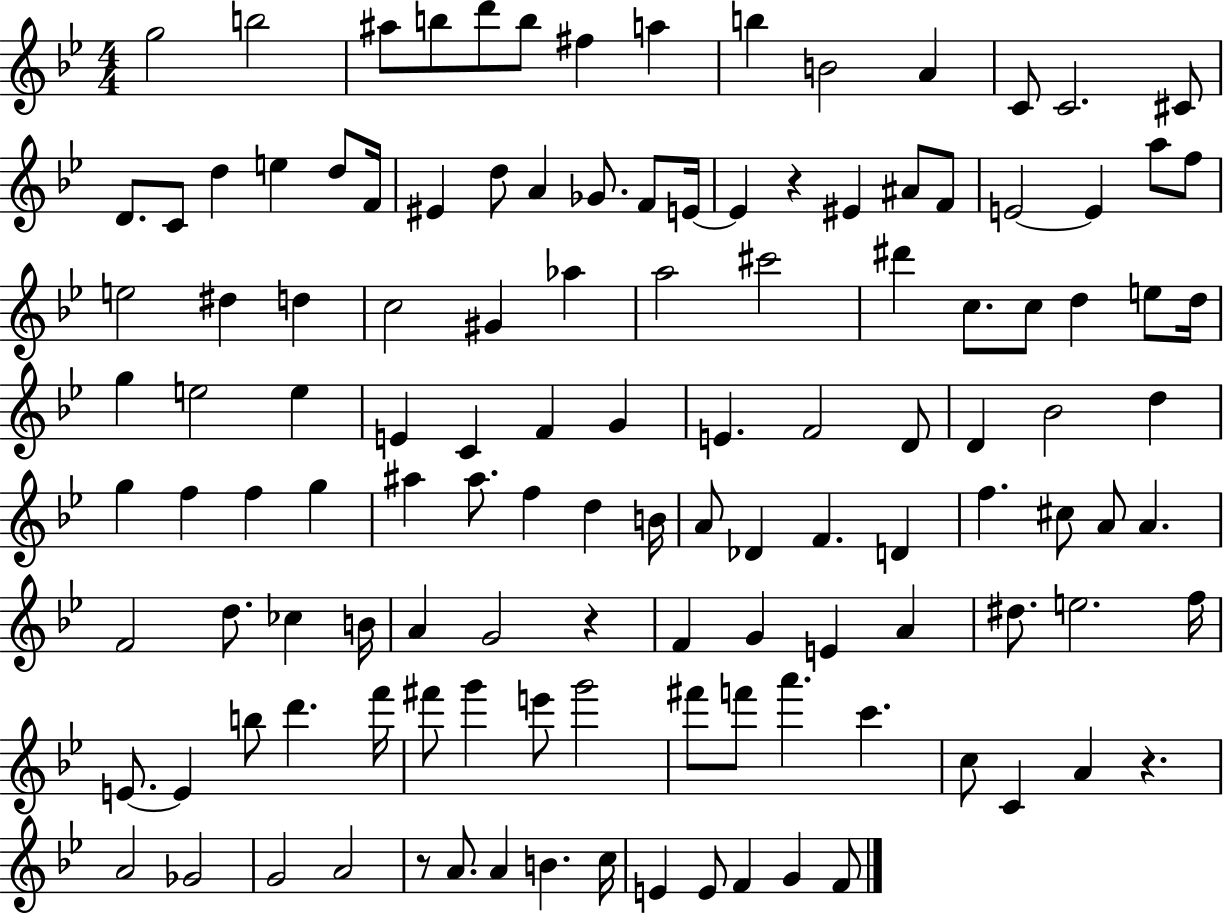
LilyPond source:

{
  \clef treble
  \numericTimeSignature
  \time 4/4
  \key bes \major
  g''2 b''2 | ais''8 b''8 d'''8 b''8 fis''4 a''4 | b''4 b'2 a'4 | c'8 c'2. cis'8 | \break d'8. c'8 d''4 e''4 d''8 f'16 | eis'4 d''8 a'4 ges'8. f'8 e'16~ | e'4 r4 eis'4 ais'8 f'8 | e'2~ e'4 a''8 f''8 | \break e''2 dis''4 d''4 | c''2 gis'4 aes''4 | a''2 cis'''2 | dis'''4 c''8. c''8 d''4 e''8 d''16 | \break g''4 e''2 e''4 | e'4 c'4 f'4 g'4 | e'4. f'2 d'8 | d'4 bes'2 d''4 | \break g''4 f''4 f''4 g''4 | ais''4 ais''8. f''4 d''4 b'16 | a'8 des'4 f'4. d'4 | f''4. cis''8 a'8 a'4. | \break f'2 d''8. ces''4 b'16 | a'4 g'2 r4 | f'4 g'4 e'4 a'4 | dis''8. e''2. f''16 | \break e'8.~ e'4 b''8 d'''4. f'''16 | fis'''8 g'''4 e'''8 g'''2 | fis'''8 f'''8 a'''4. c'''4. | c''8 c'4 a'4 r4. | \break a'2 ges'2 | g'2 a'2 | r8 a'8. a'4 b'4. c''16 | e'4 e'8 f'4 g'4 f'8 | \break \bar "|."
}